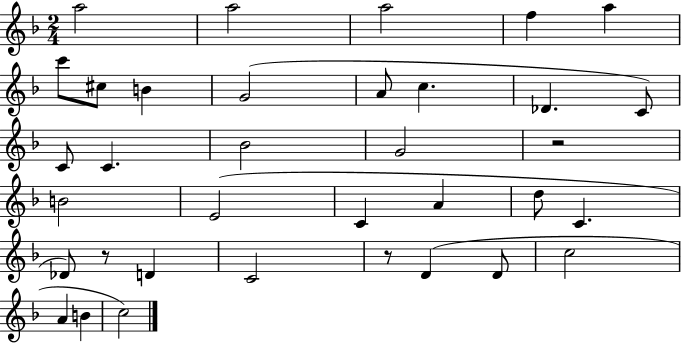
{
  \clef treble
  \numericTimeSignature
  \time 2/4
  \key f \major
  a''2 | a''2 | a''2 | f''4 a''4 | \break c'''8 cis''8 b'4 | g'2( | a'8 c''4. | des'4. c'8) | \break c'8 c'4. | bes'2 | g'2 | r2 | \break b'2 | e'2( | c'4 a'4 | d''8 c'4. | \break des'8) r8 d'4 | c'2 | r8 d'4( d'8 | c''2 | \break a'4 b'4 | c''2) | \bar "|."
}